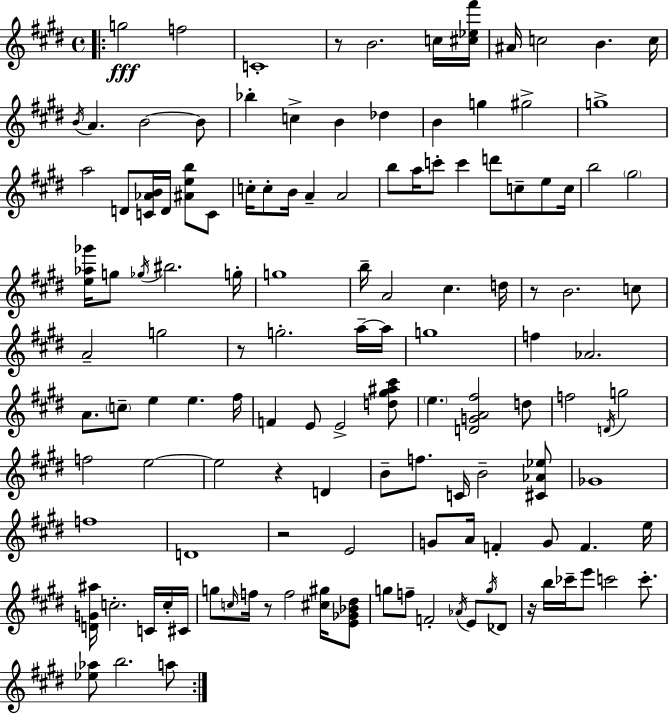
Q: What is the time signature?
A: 4/4